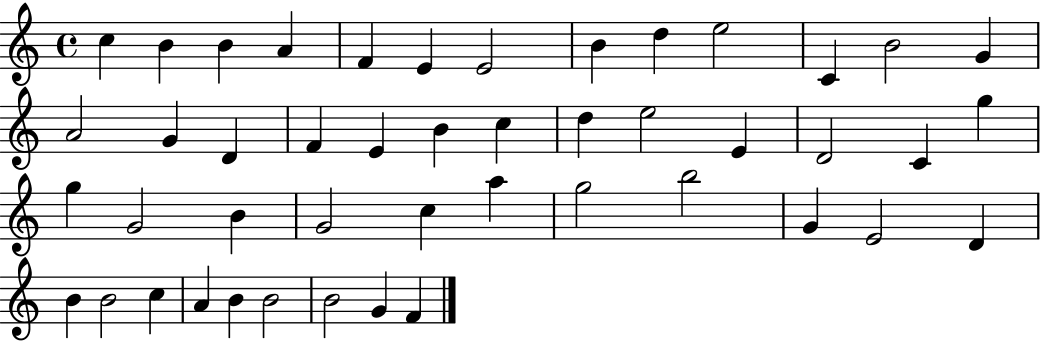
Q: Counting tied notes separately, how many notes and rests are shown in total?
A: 46